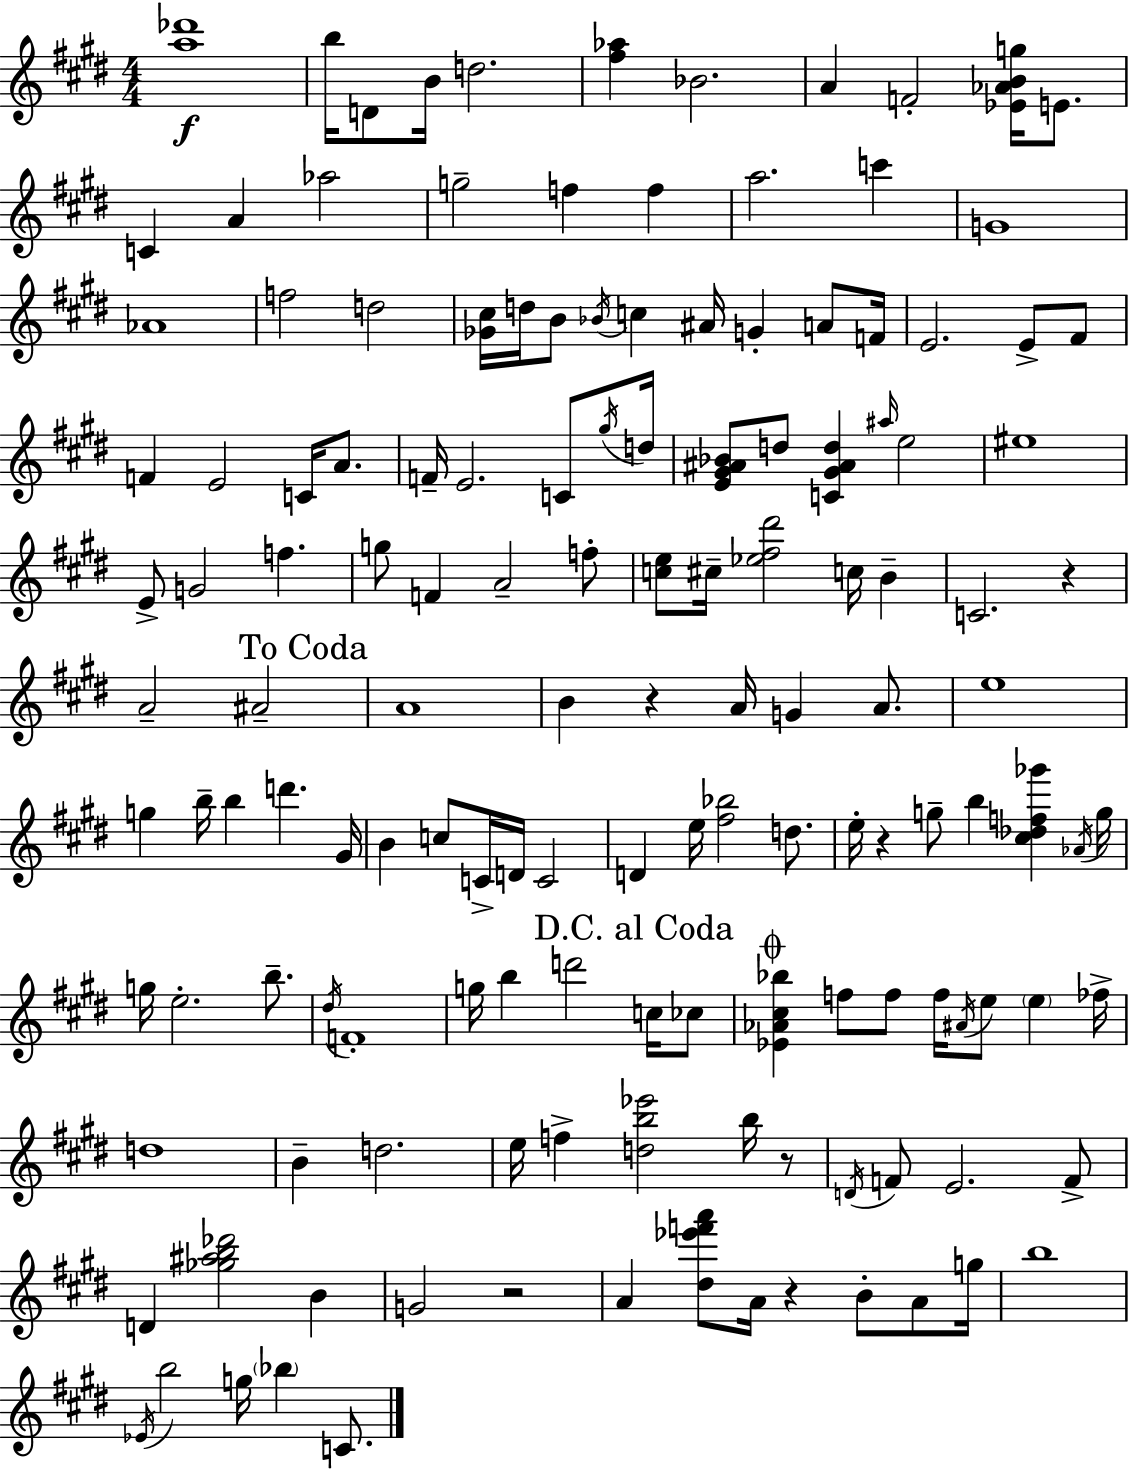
[A5,Db6]/w B5/s D4/e B4/s D5/h. [F#5,Ab5]/q Bb4/h. A4/q F4/h [Eb4,Ab4,B4,G5]/s E4/e. C4/q A4/q Ab5/h G5/h F5/q F5/q A5/h. C6/q G4/w Ab4/w F5/h D5/h [Gb4,C#5]/s D5/s B4/e {Bb4/s} C5/q A#4/s G4/q A4/e F4/s E4/h. E4/e F#4/e F4/q E4/h C4/s A4/e. F4/s E4/h. C4/e {G#5/s} D5/s [E4,G#4,A#4,Bb4]/e D5/e [C4,G#4,A#4,D5]/q {A#5/s} E5/h E#5/w E4/e G4/h F5/q. G5/e F4/q A4/h F5/e [C5,E5]/e C#5/s [Eb5,F#5,D#6]/h C5/s B4/q C4/h. R/q A4/h A#4/h A4/w B4/q R/q A4/s G4/q A4/e. E5/w G5/q B5/s B5/q D6/q. G#4/s B4/q C5/e C4/s D4/s C4/h D4/q E5/s [F#5,Bb5]/h D5/e. E5/s R/q G5/e B5/q [C#5,Db5,F5,Gb6]/q {Ab4/s} G5/s G5/s E5/h. B5/e. {D#5/s} F4/w G5/s B5/q D6/h C5/s Cb5/e [Eb4,Ab4,C#5,Bb5]/q F5/e F5/e F5/s {A#4/s} E5/e E5/q Fb5/s D5/w B4/q D5/h. E5/s F5/q [D5,B5,Eb6]/h B5/s R/e {D4/s} F4/e E4/h. F4/e D4/q [Gb5,A#5,B5,Db6]/h B4/q G4/h R/h A4/q [D#5,Eb6,F6,A6]/e A4/s R/q B4/e A4/e G5/s B5/w {Eb4/s} B5/h G5/s Bb5/q C4/e.